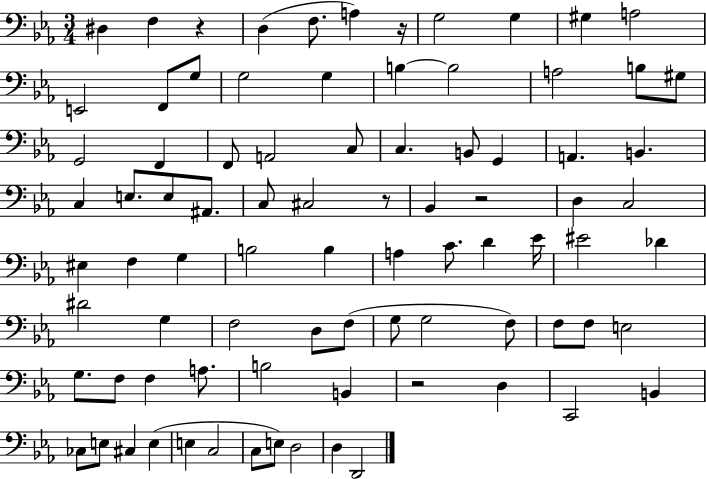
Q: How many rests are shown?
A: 5